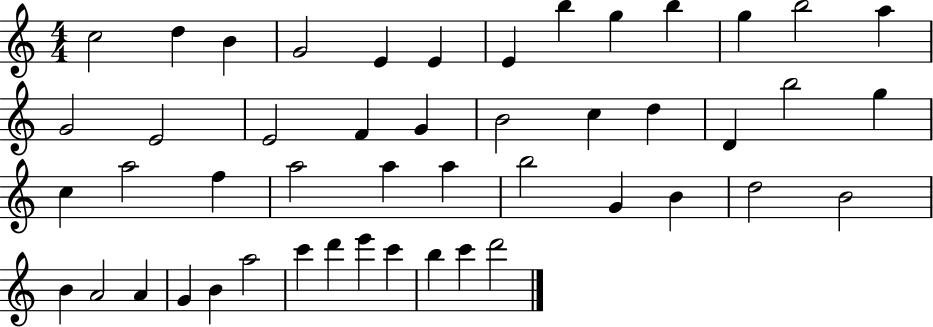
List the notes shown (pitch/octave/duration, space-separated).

C5/h D5/q B4/q G4/h E4/q E4/q E4/q B5/q G5/q B5/q G5/q B5/h A5/q G4/h E4/h E4/h F4/q G4/q B4/h C5/q D5/q D4/q B5/h G5/q C5/q A5/h F5/q A5/h A5/q A5/q B5/h G4/q B4/q D5/h B4/h B4/q A4/h A4/q G4/q B4/q A5/h C6/q D6/q E6/q C6/q B5/q C6/q D6/h